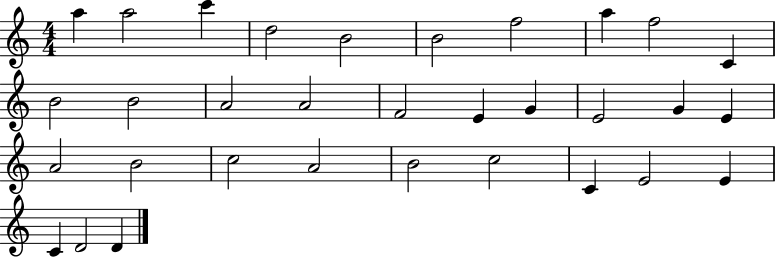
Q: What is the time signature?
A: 4/4